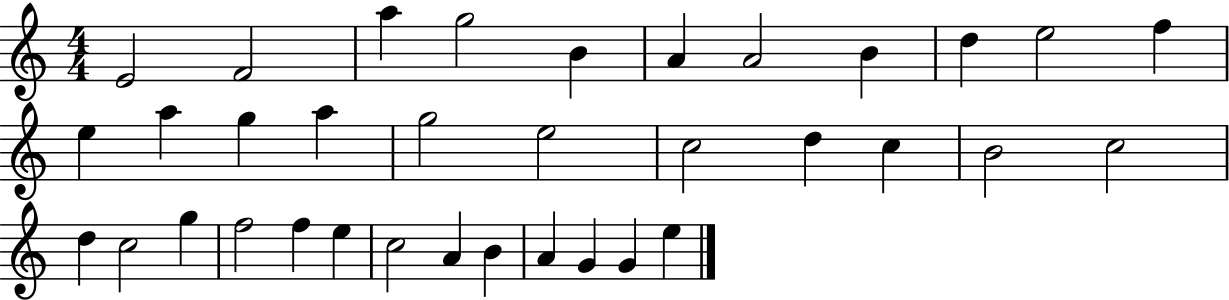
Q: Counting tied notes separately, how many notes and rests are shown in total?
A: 35